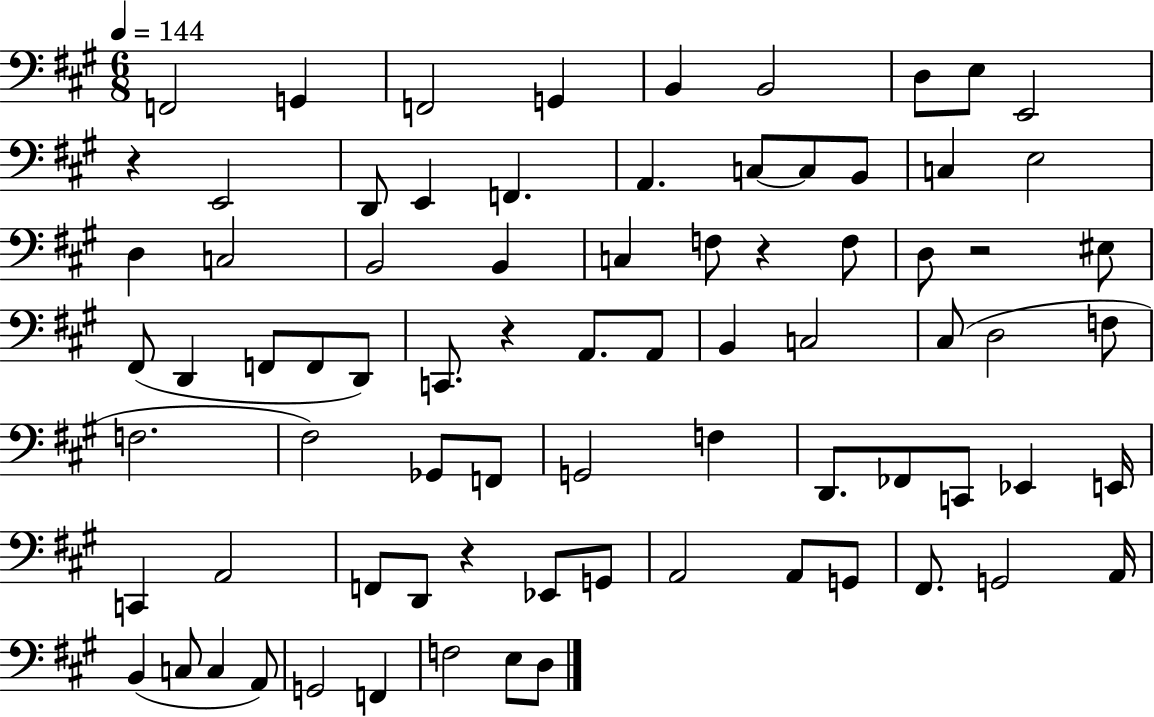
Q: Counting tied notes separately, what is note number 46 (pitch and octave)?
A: G2